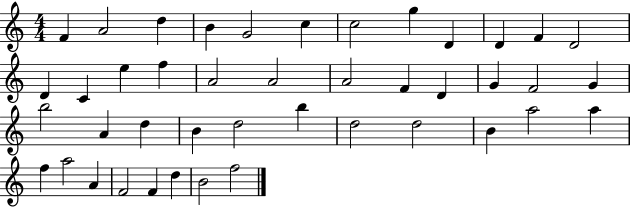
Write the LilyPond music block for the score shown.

{
  \clef treble
  \numericTimeSignature
  \time 4/4
  \key c \major
  f'4 a'2 d''4 | b'4 g'2 c''4 | c''2 g''4 d'4 | d'4 f'4 d'2 | \break d'4 c'4 e''4 f''4 | a'2 a'2 | a'2 f'4 d'4 | g'4 f'2 g'4 | \break b''2 a'4 d''4 | b'4 d''2 b''4 | d''2 d''2 | b'4 a''2 a''4 | \break f''4 a''2 a'4 | f'2 f'4 d''4 | b'2 f''2 | \bar "|."
}